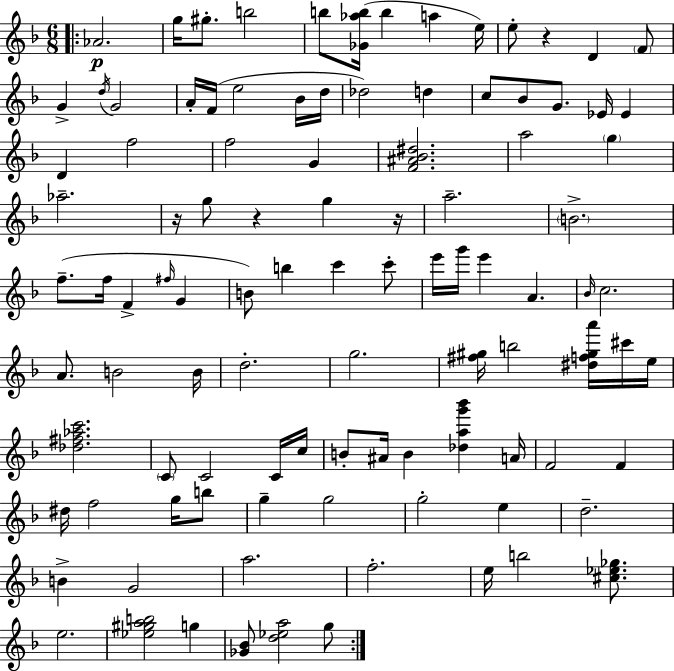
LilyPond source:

{
  \clef treble
  \numericTimeSignature
  \time 6/8
  \key f \major
  \repeat volta 2 { \bar ".|:" aes'2.\p | g''16 gis''8.-. b''2 | b''8 <ges' aes'' b''>16( b''4 a''4 e''16) | e''8-. r4 d'4 \parenthesize f'8 | \break g'4-> \acciaccatura { d''16 } g'2 | a'16-. f'16( e''2 bes'16 d''16 | des''2) d''4 | c''8 bes'8 g'8. ees'16 ees'4 | \break d'4 f''2 | f''2 g'4 | <f' ais' bes' dis''>2. | a''2 \parenthesize g''4 | \break aes''2.-- | r16 g''8 r4 g''4 r16 | a''2.-- | \parenthesize b'2.-> | \break f''8.--( f''16 f'4-> \grace { fis''16 } g'4 | b'8) b''4 c'''4 c'''8-. | e'''16 g'''16 e'''4 a'4. | \grace { bes'16 } c''2. | \break a'8. b'2 b'16 | d''2.-. | g''2. | <fis'' gis''>16 b''2 <dis'' f'' gis'' a'''>16 cis'''16 e''16 | \break <des'' fis'' aes'' c'''>2. | \parenthesize c'8 c'2 c'16 c''16 | b'8-. ais'16 b'4 <des'' a'' g''' bes'''>4 a'16 | f'2 f'4 | \break dis''16 f''2 g''16 b''8 | g''4-- g''2 | g''2-. e''4 | d''2.-- | \break b'4-> g'2 | a''2. | f''2.-. | e''16 b''2 <cis'' ees'' ges''>8. | \break e''2. | <ees'' gis'' a'' b''>2 g''4 | <ges' bes'>8 <d'' ees'' a''>2 g''8 | }
}